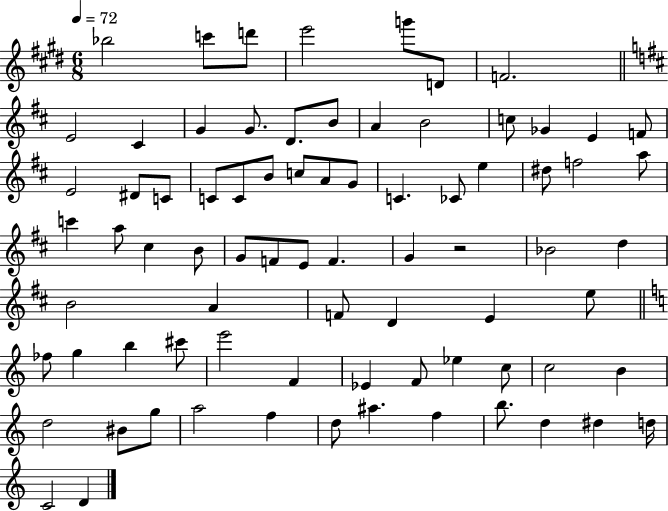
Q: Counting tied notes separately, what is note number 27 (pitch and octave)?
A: A4